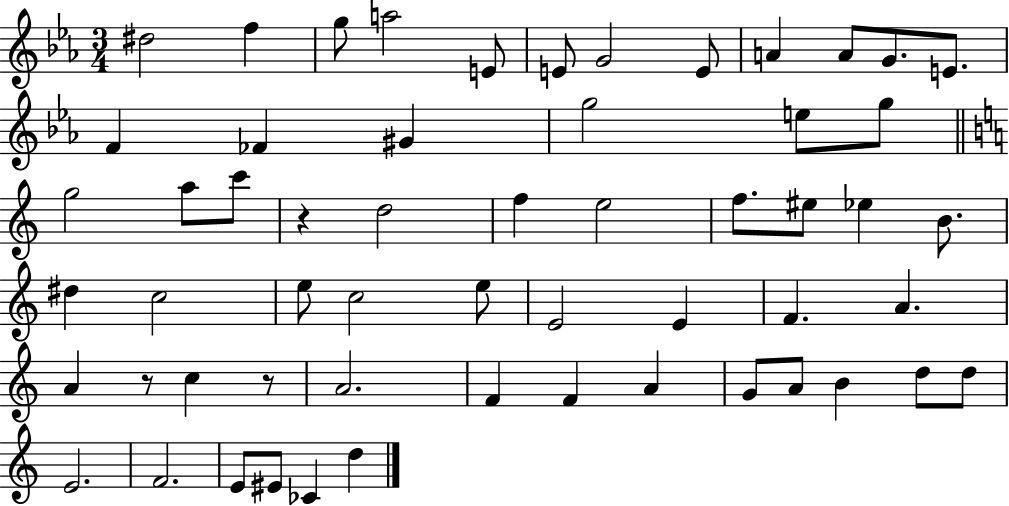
D#5/h F5/q G5/e A5/h E4/e E4/e G4/h E4/e A4/q A4/e G4/e. E4/e. F4/q Fb4/q G#4/q G5/h E5/e G5/e G5/h A5/e C6/e R/q D5/h F5/q E5/h F5/e. E#5/e Eb5/q B4/e. D#5/q C5/h E5/e C5/h E5/e E4/h E4/q F4/q. A4/q. A4/q R/e C5/q R/e A4/h. F4/q F4/q A4/q G4/e A4/e B4/q D5/e D5/e E4/h. F4/h. E4/e E#4/e Cb4/q D5/q